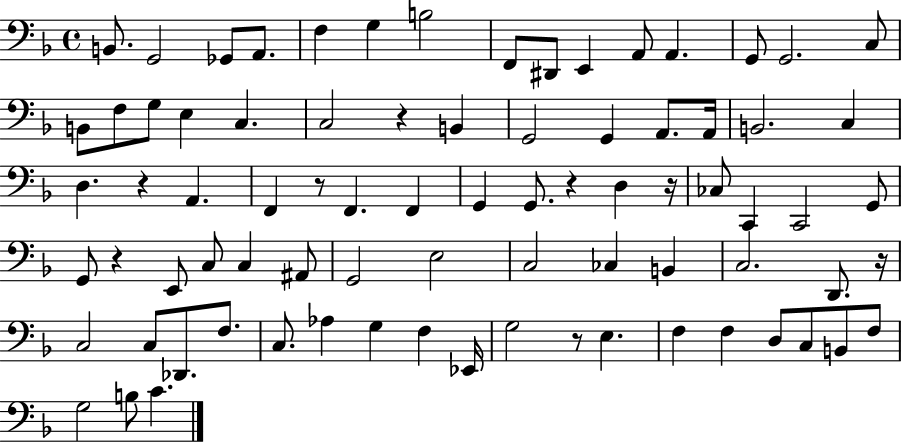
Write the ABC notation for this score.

X:1
T:
M:C
L:1/8
K:F clef=bass
=B,,3/2 G,,4 _G,, A,,3/2 | F,2 G,2 =B,4 | F,, ^D,, E,,2 A,, A,,3 | G,, G,,6 C, |
=B,, F, G, E,2 C,3 | C,4 z2 =B,,2 | G,,4 G,,2 A,,3/2 A,,/2 | =B,,6 C,2 |
D,3 z2 A,,3 | F,,2 z F,,3 F,,2 | G,,2 G,,3/2 z2 D,2 z/2 | _C, =C,,2 =C,,4 G,, |
G,, z2 E,, C, C,2 ^A,, | G,,4 E,4 | C,4 _C,2 =B,,2 | C,6 D,,3/2 z/2 |
C,4 C, _D,,3/2 F,3/2 | C,3/2 _A,2 G,2 F,2 _E,,/2 | G,4 z E,3 | F,2 F,2 D, C, =B,, F, |
G,4 =B, C3 |]